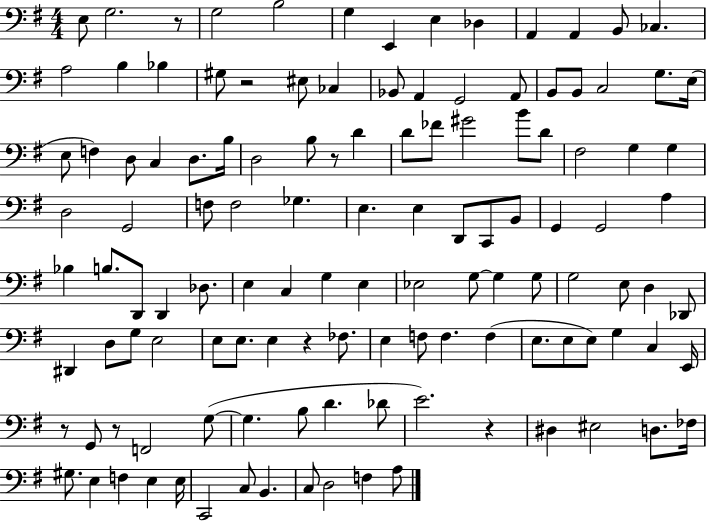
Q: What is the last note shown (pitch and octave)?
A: A3